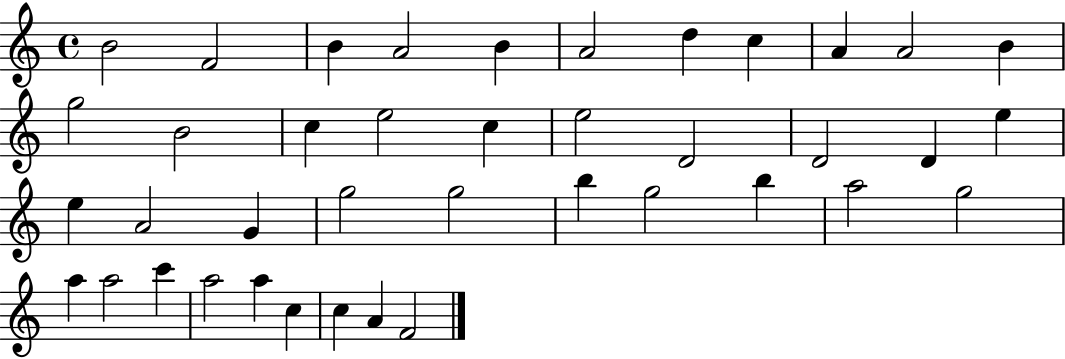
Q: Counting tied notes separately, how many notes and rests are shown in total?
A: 40